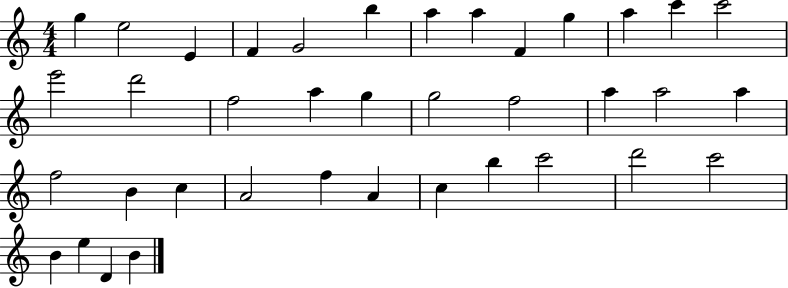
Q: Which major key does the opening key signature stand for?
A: C major